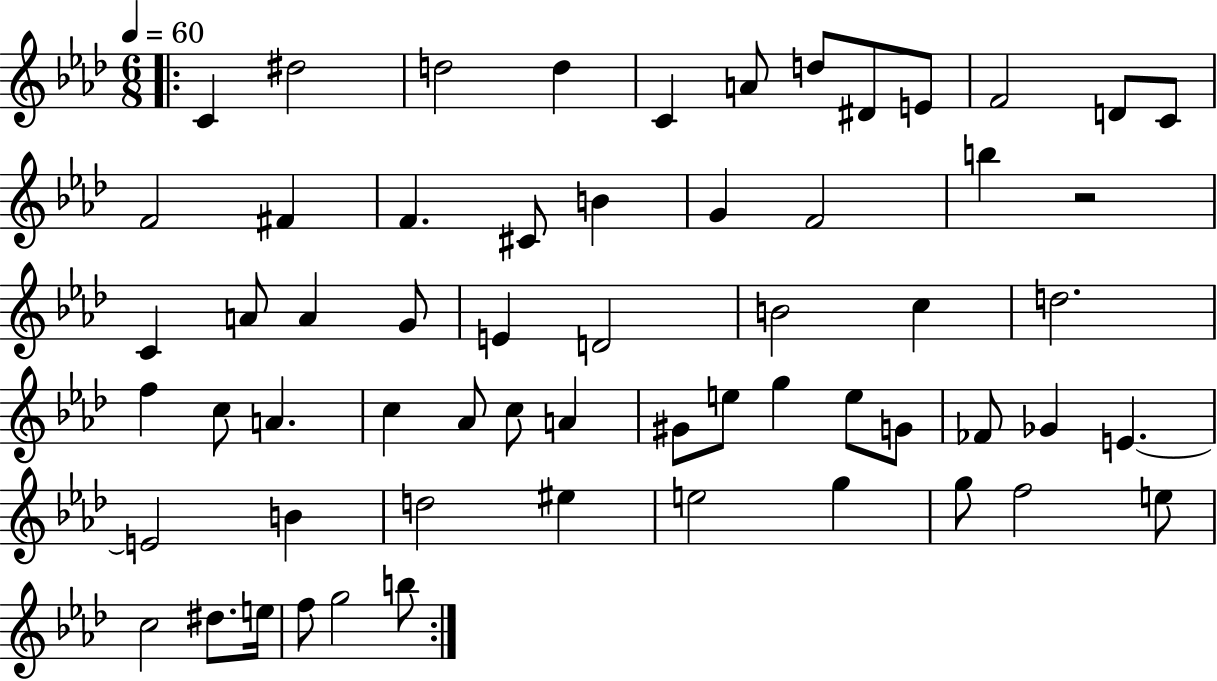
{
  \clef treble
  \numericTimeSignature
  \time 6/8
  \key aes \major
  \tempo 4 = 60
  \repeat volta 2 { \bar ".|:" c'4 dis''2 | d''2 d''4 | c'4 a'8 d''8 dis'8 e'8 | f'2 d'8 c'8 | \break f'2 fis'4 | f'4. cis'8 b'4 | g'4 f'2 | b''4 r2 | \break c'4 a'8 a'4 g'8 | e'4 d'2 | b'2 c''4 | d''2. | \break f''4 c''8 a'4. | c''4 aes'8 c''8 a'4 | gis'8 e''8 g''4 e''8 g'8 | fes'8 ges'4 e'4.~ | \break e'2 b'4 | d''2 eis''4 | e''2 g''4 | g''8 f''2 e''8 | \break c''2 dis''8. e''16 | f''8 g''2 b''8 | }
}